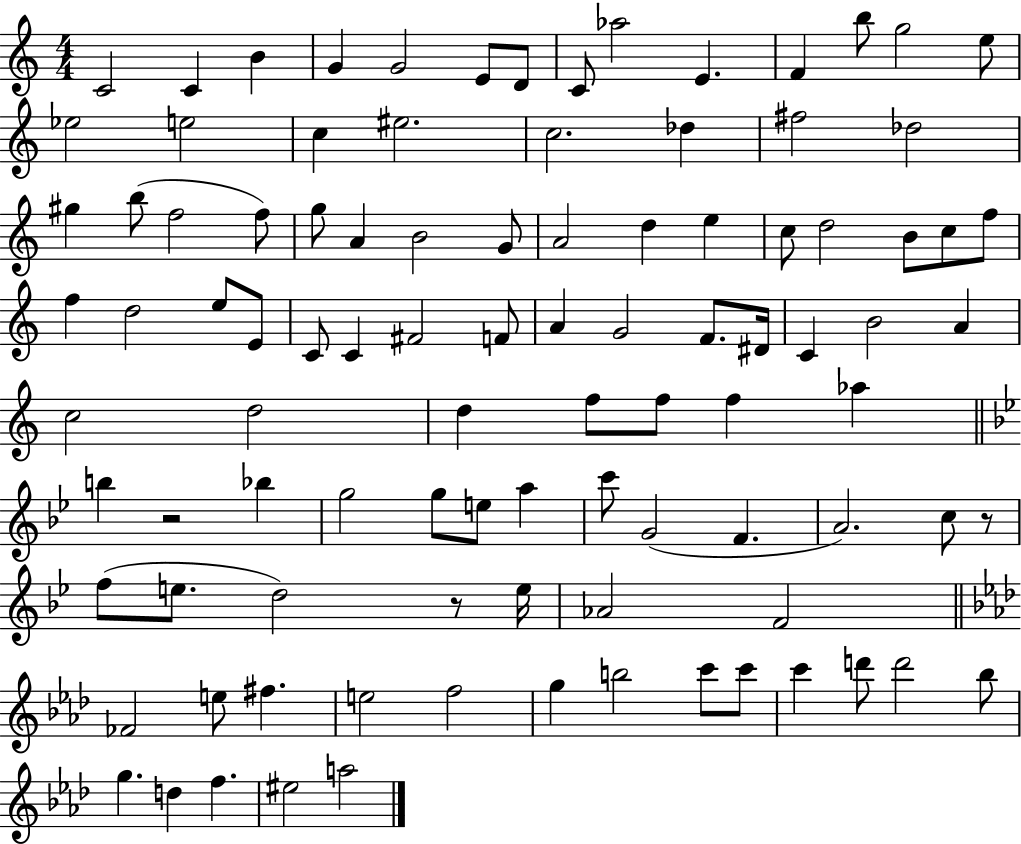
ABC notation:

X:1
T:
M:4/4
L:1/8
K:C
C4 C2 B2 | G2 G4 E D | C _a4 E3 | F2 b g4 e |
_e4 =e4 | c2 ^e6 | c6 _d2 | ^f4 _d4 |
^g2 (b f4 f) | g A2 B4 G | A4 d2 e2 | c d4 B c f |
f2 d4 e E | C C2 ^F4 =F | A2 G4 F3/2 ^D/2 | C2 B4 A2 |
c4 d4 | d2 f f f2 _a2 ||
K:Bb
=b2 z4 _b2 | g4 g =e a2 | c' (G4 F3 | A6) c z |
(f =e3/2 d4) z =e/2 | _A4 F4 ||
K:Ab
_F4 =e ^f3 | =e4 f4 | g2 =b4 c' c' | c'2 =d' =d'4 b |
g3 =d2 f3 | ^e4 =a4 |]